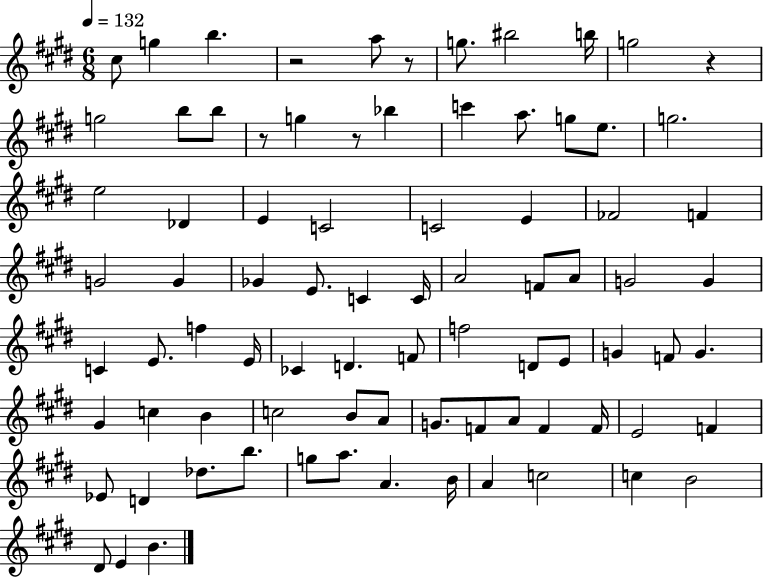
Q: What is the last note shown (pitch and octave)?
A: B4